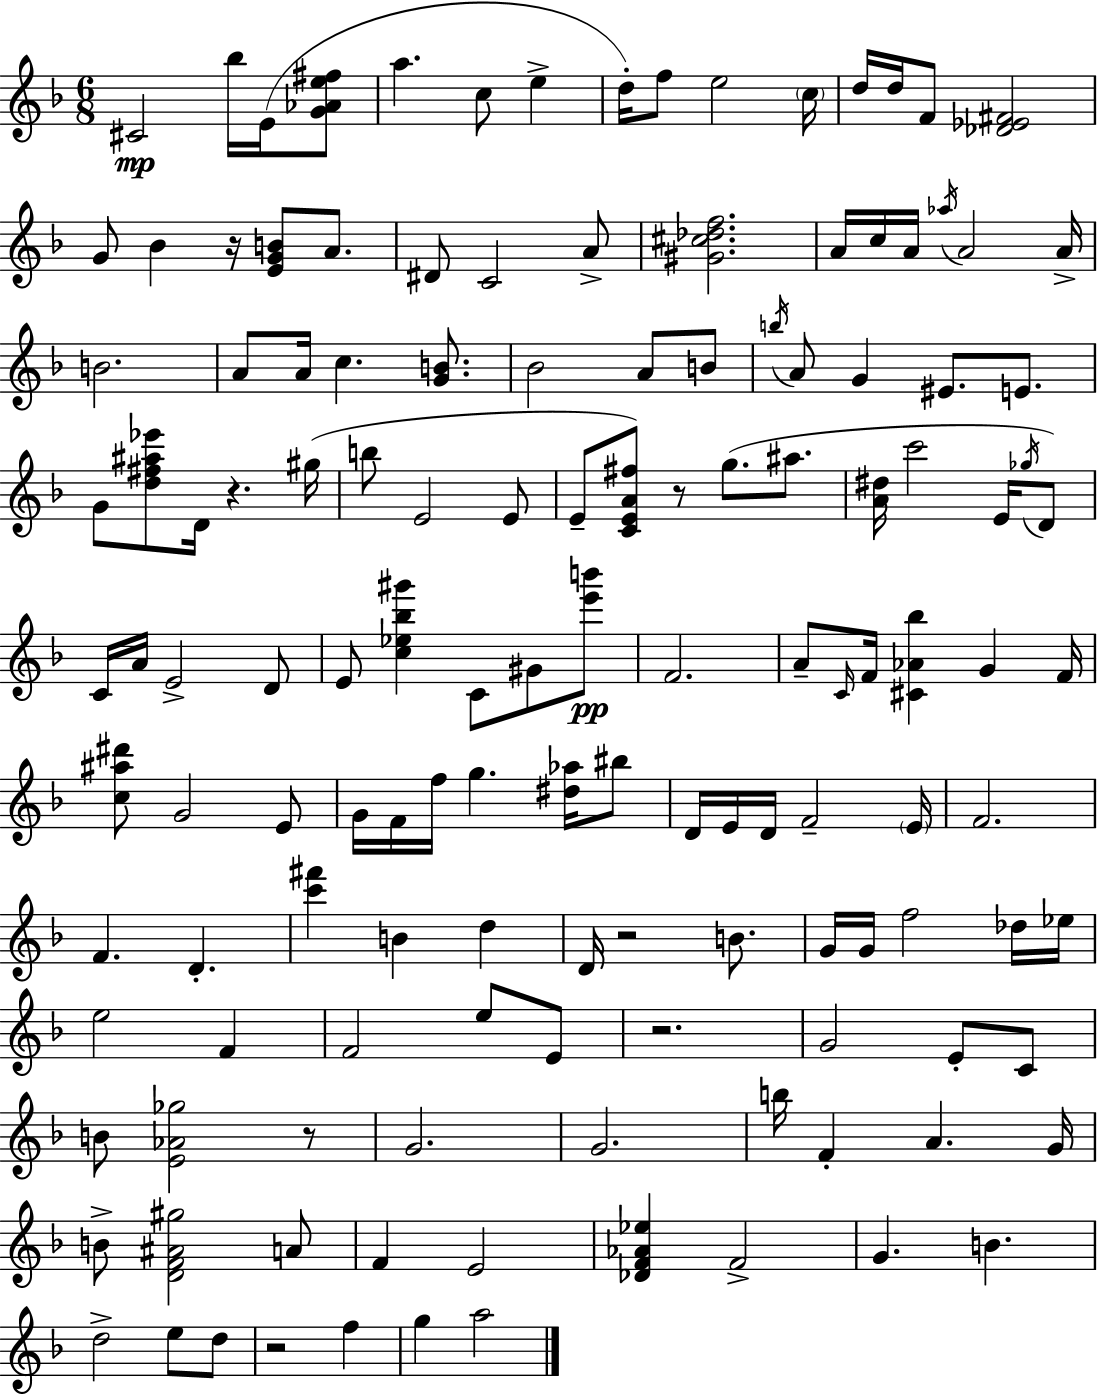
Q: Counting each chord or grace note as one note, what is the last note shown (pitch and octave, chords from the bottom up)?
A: A5